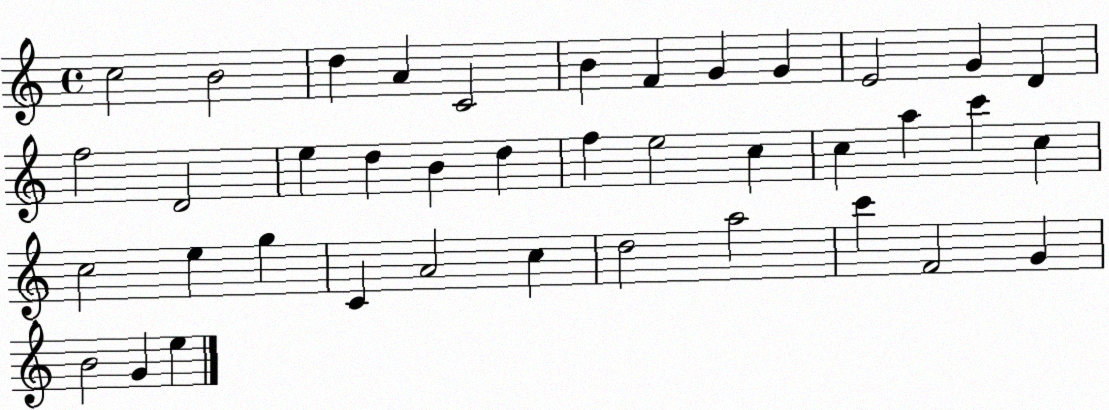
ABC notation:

X:1
T:
M:C
L:1/8
K:C
c4 B4 | d2 A2 C4 | B2 F2 G2 G2 | E4 G2 D2 |
f4 D4 | e2 d2 B2 d2 | f2 e4 c2 | c2 a2 c'2 c2 |
c4 e2 g2 | C2 A4 c2 | d4 a4 | c'2 F4 G2 |
B4 G2 e2 |]